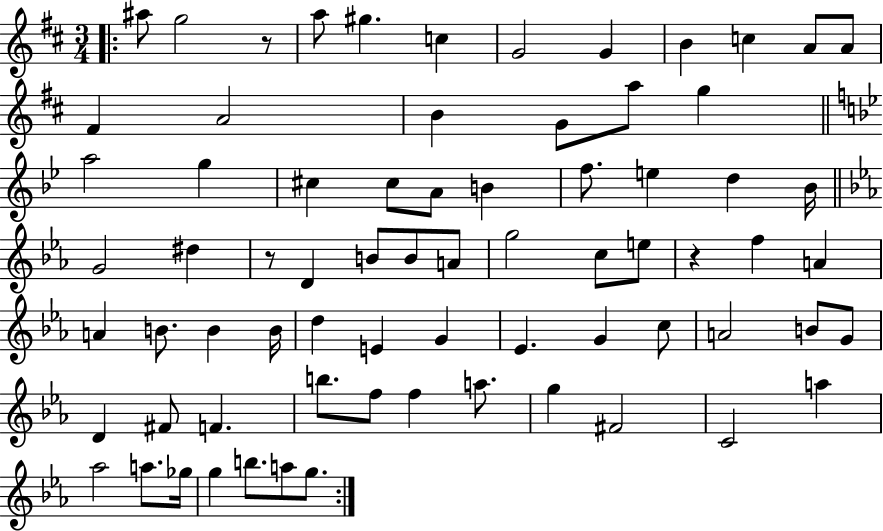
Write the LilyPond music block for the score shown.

{
  \clef treble
  \numericTimeSignature
  \time 3/4
  \key d \major
  \repeat volta 2 { \bar ".|:" ais''8 g''2 r8 | a''8 gis''4. c''4 | g'2 g'4 | b'4 c''4 a'8 a'8 | \break fis'4 a'2 | b'4 g'8 a''8 g''4 | \bar "||" \break \key bes \major a''2 g''4 | cis''4 cis''8 a'8 b'4 | f''8. e''4 d''4 bes'16 | \bar "||" \break \key ees \major g'2 dis''4 | r8 d'4 b'8 b'8 a'8 | g''2 c''8 e''8 | r4 f''4 a'4 | \break a'4 b'8. b'4 b'16 | d''4 e'4 g'4 | ees'4. g'4 c''8 | a'2 b'8 g'8 | \break d'4 fis'8 f'4. | b''8. f''8 f''4 a''8. | g''4 fis'2 | c'2 a''4 | \break aes''2 a''8. ges''16 | g''4 b''8. a''8 g''8. | }
}